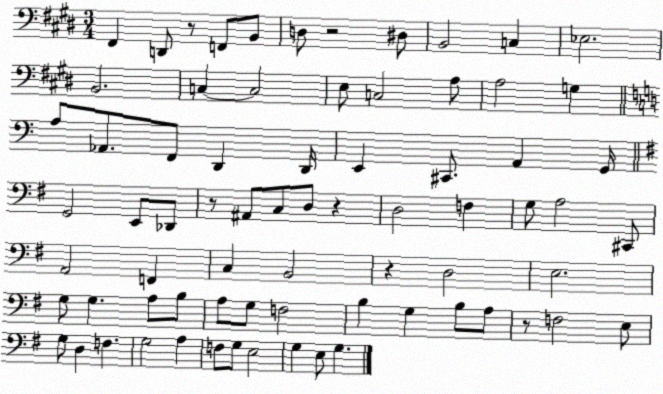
X:1
T:
M:3/4
L:1/8
K:E clef=bass
F,,2 =D,, z =F,, B,, | =D, z4 ^D, | B,,4 =C,2 | _E,6 |
B,,6 | =C,2- =C,4 | E, =C,4 A, | A,4 =G,2 ||
K:C clef=bass
A, _A,,3/2 F,, D,,2 D,,/2 | E,,2 ^C,,3/2 A,,2 G,,/2 ||
K:G clef=bass
G,,4 E,, _D,, | z ^A,, C, D, z2 | D,4 =F,2 | G, A,4 ^C,, |
A,,4 =F,,2 | C,2 B,,4 | z2 D,4 | E,6 |
G, G,3 A, B, | A, G, =F,4 | B,2 G,2 B, A, | z =F,4 E, |
G, D,2 =F,3 | G,4 A,2 | =F, G, E,4 | G,2 E, G,3 |]